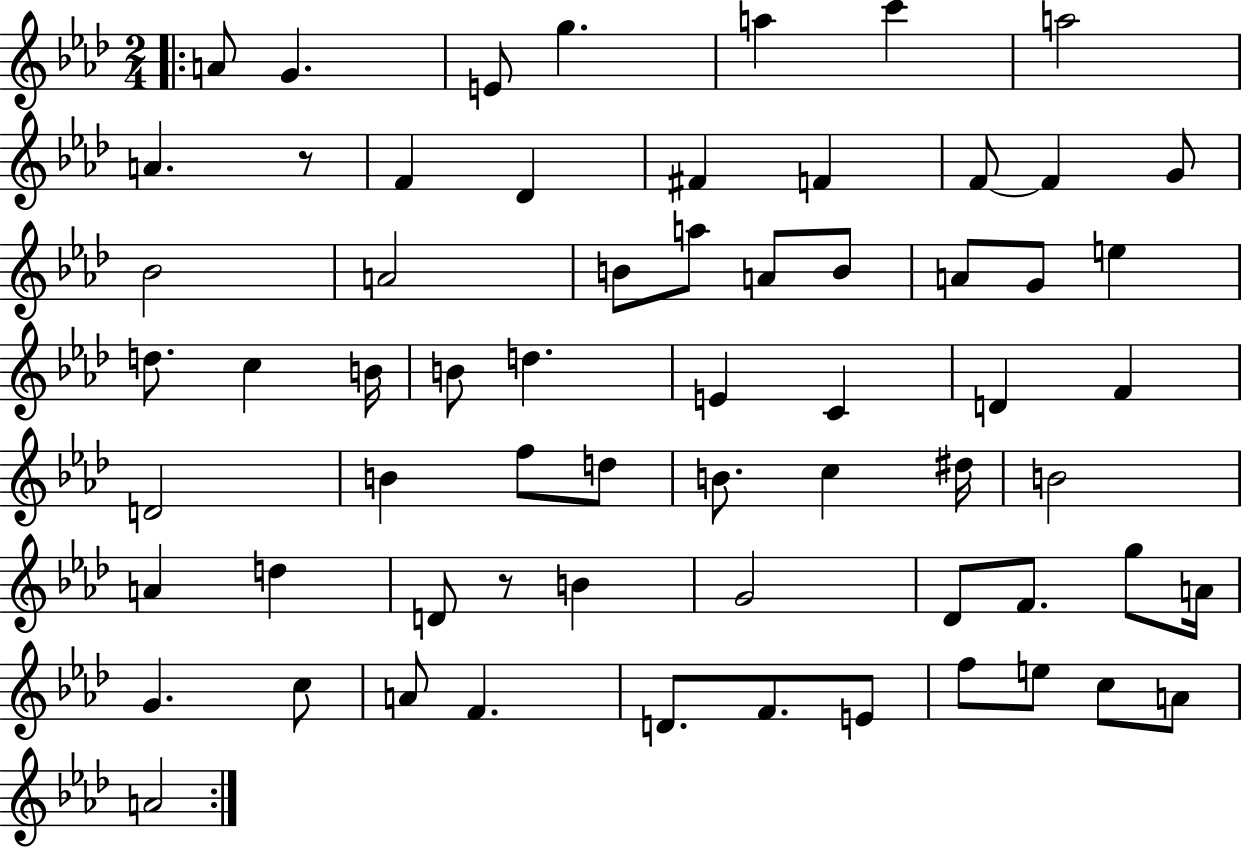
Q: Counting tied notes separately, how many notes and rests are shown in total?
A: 64